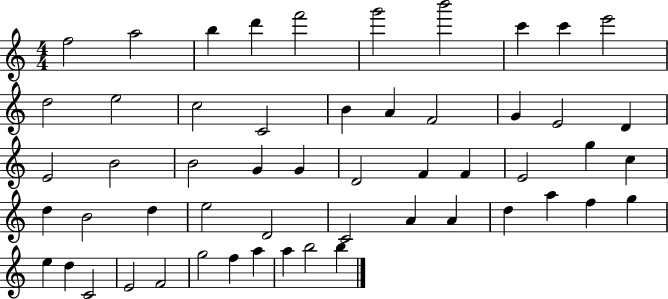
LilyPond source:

{
  \clef treble
  \numericTimeSignature
  \time 4/4
  \key c \major
  f''2 a''2 | b''4 d'''4 f'''2 | g'''2 b'''2 | c'''4 c'''4 e'''2 | \break d''2 e''2 | c''2 c'2 | b'4 a'4 f'2 | g'4 e'2 d'4 | \break e'2 b'2 | b'2 g'4 g'4 | d'2 f'4 f'4 | e'2 g''4 c''4 | \break d''4 b'2 d''4 | e''2 d'2 | c'2 a'4 a'4 | d''4 a''4 f''4 g''4 | \break e''4 d''4 c'2 | e'2 f'2 | g''2 f''4 a''4 | a''4 b''2 b''4 | \break \bar "|."
}